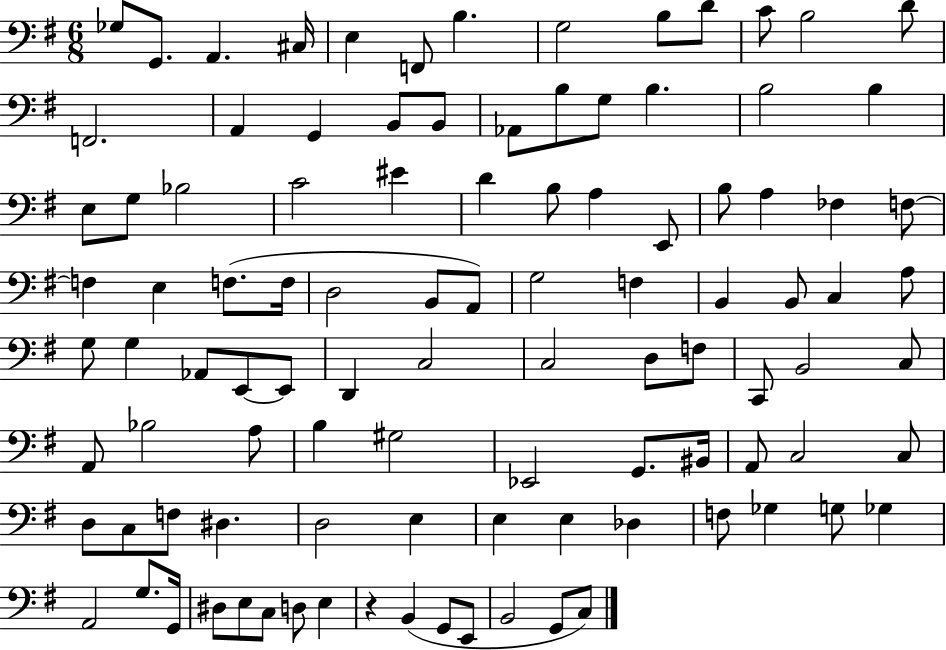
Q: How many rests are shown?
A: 1